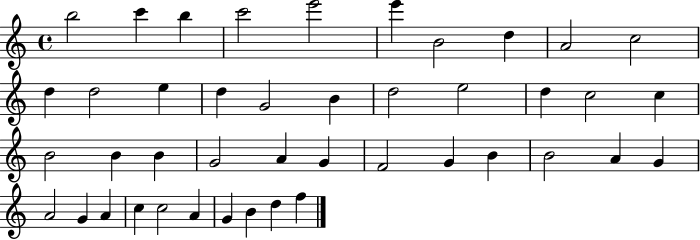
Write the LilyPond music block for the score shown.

{
  \clef treble
  \time 4/4
  \defaultTimeSignature
  \key c \major
  b''2 c'''4 b''4 | c'''2 e'''2 | e'''4 b'2 d''4 | a'2 c''2 | \break d''4 d''2 e''4 | d''4 g'2 b'4 | d''2 e''2 | d''4 c''2 c''4 | \break b'2 b'4 b'4 | g'2 a'4 g'4 | f'2 g'4 b'4 | b'2 a'4 g'4 | \break a'2 g'4 a'4 | c''4 c''2 a'4 | g'4 b'4 d''4 f''4 | \bar "|."
}